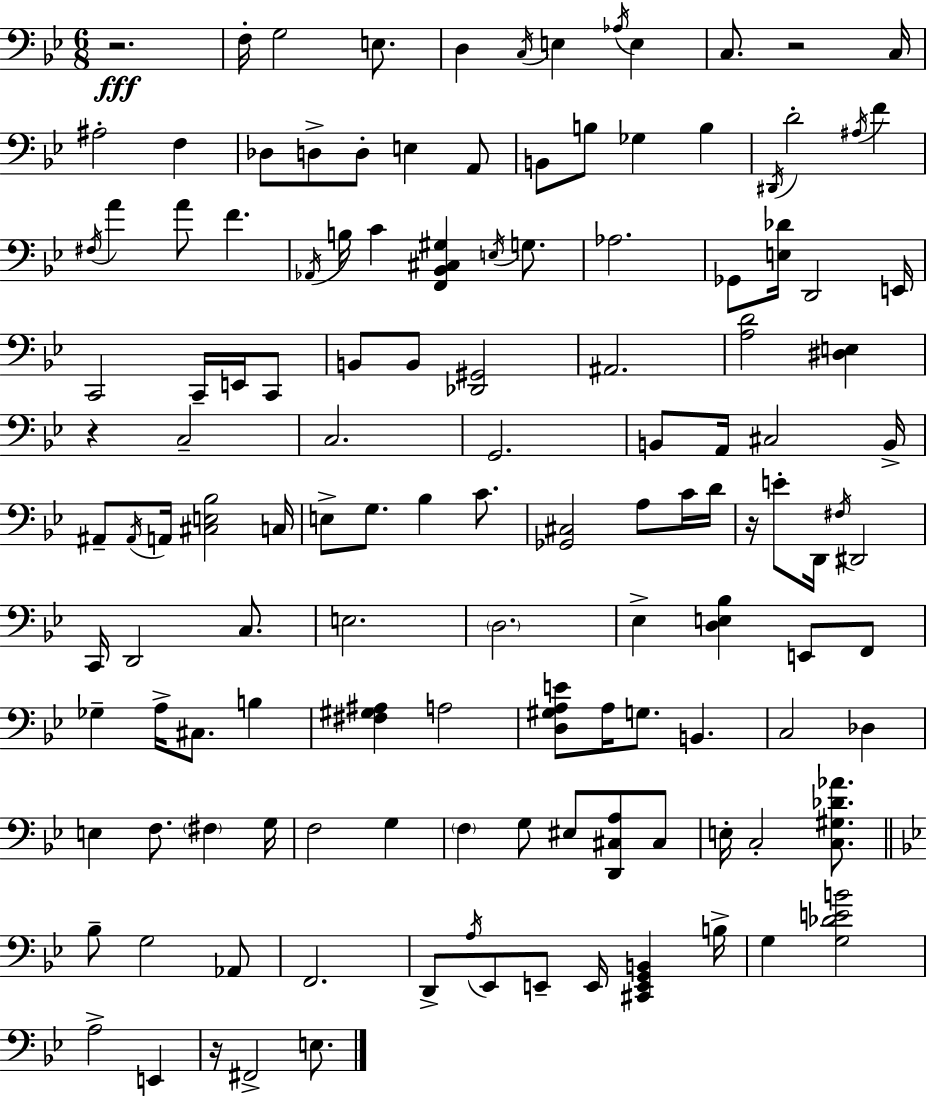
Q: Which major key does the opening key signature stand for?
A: Bb major